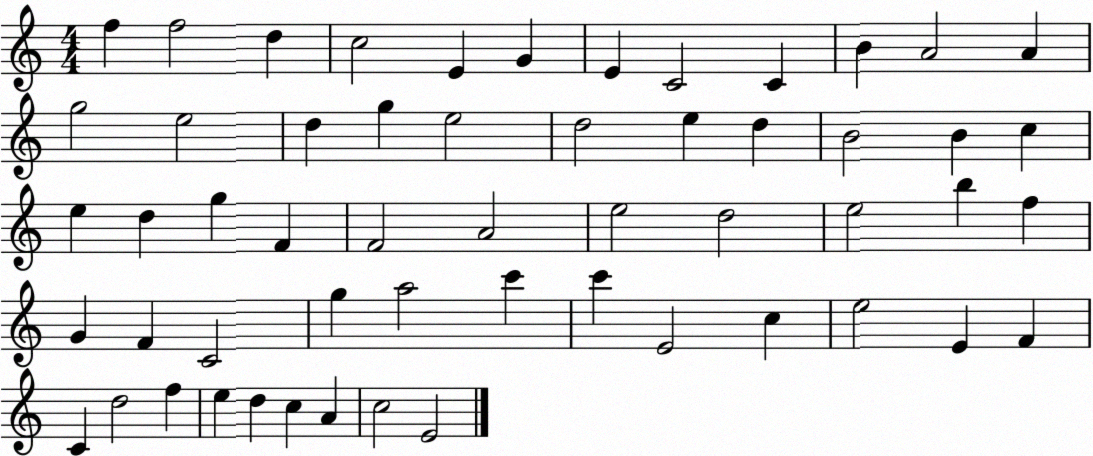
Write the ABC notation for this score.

X:1
T:
M:4/4
L:1/8
K:C
f2 f4 d2 | c4 E2 G2 | E2 C4 C2 | B2 A4 A2 |
g4 e4 | d2 g2 e4 | d4 e2 d2 | B4 B2 c2 |
e2 d2 g2 F2 | F4 A4 | e4 d4 | e4 b2 f2 |
G2 F2 C4 | g2 a4 c'2 | c'2 E4 c2 | e4 E2 F2 |
C2 d4 f2 | e2 d2 c2 A2 | c4 E4 |]